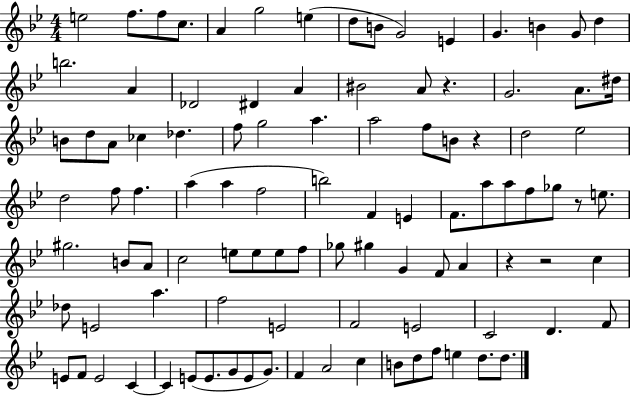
{
  \clef treble
  \numericTimeSignature
  \time 4/4
  \key bes \major
  e''2 f''8. f''8 c''8. | a'4 g''2 e''4( | d''8 b'8 g'2) e'4 | g'4. b'4 g'8 d''4 | \break b''2. a'4 | des'2 dis'4 a'4 | bis'2 a'8 r4. | g'2. a'8. dis''16 | \break b'8 d''8 a'8 ces''4 des''4. | f''8 g''2 a''4. | a''2 f''8 b'8 r4 | d''2 ees''2 | \break d''2 f''8 f''4. | a''4( a''4 f''2 | b''2) f'4 e'4 | f'8. a''8 a''8 f''8 ges''8 r8 e''8. | \break gis''2. b'8 a'8 | c''2 e''8 e''8 e''8 f''8 | ges''8 gis''4 g'4 f'8 a'4 | r4 r2 c''4 | \break des''8 e'2 a''4. | f''2 e'2 | f'2 e'2 | c'2 d'4. f'8 | \break e'8 f'8 e'2 c'4~ | c'4 e'8( e'8. g'8 e'8 g'8.) | f'4 a'2 c''4 | b'8 d''8 f''8 e''4 d''8. d''8. | \break \bar "|."
}